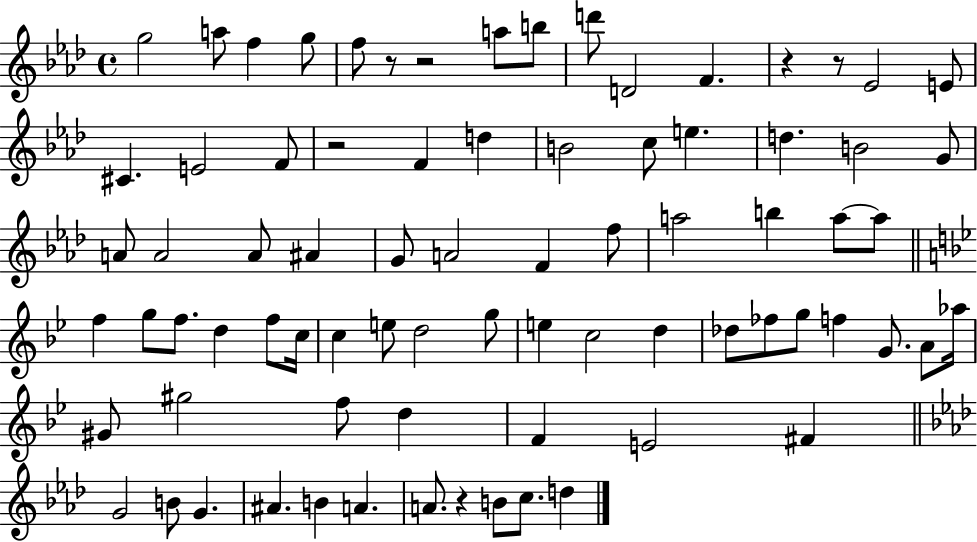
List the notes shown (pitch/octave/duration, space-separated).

G5/h A5/e F5/q G5/e F5/e R/e R/h A5/e B5/e D6/e D4/h F4/q. R/q R/e Eb4/h E4/e C#4/q. E4/h F4/e R/h F4/q D5/q B4/h C5/e E5/q. D5/q. B4/h G4/e A4/e A4/h A4/e A#4/q G4/e A4/h F4/q F5/e A5/h B5/q A5/e A5/e F5/q G5/e F5/e. D5/q F5/e C5/s C5/q E5/e D5/h G5/e E5/q C5/h D5/q Db5/e Fb5/e G5/e F5/q G4/e. A4/e Ab5/s G#4/e G#5/h F5/e D5/q F4/q E4/h F#4/q G4/h B4/e G4/q. A#4/q. B4/q A4/q. A4/e. R/q B4/e C5/e. D5/q